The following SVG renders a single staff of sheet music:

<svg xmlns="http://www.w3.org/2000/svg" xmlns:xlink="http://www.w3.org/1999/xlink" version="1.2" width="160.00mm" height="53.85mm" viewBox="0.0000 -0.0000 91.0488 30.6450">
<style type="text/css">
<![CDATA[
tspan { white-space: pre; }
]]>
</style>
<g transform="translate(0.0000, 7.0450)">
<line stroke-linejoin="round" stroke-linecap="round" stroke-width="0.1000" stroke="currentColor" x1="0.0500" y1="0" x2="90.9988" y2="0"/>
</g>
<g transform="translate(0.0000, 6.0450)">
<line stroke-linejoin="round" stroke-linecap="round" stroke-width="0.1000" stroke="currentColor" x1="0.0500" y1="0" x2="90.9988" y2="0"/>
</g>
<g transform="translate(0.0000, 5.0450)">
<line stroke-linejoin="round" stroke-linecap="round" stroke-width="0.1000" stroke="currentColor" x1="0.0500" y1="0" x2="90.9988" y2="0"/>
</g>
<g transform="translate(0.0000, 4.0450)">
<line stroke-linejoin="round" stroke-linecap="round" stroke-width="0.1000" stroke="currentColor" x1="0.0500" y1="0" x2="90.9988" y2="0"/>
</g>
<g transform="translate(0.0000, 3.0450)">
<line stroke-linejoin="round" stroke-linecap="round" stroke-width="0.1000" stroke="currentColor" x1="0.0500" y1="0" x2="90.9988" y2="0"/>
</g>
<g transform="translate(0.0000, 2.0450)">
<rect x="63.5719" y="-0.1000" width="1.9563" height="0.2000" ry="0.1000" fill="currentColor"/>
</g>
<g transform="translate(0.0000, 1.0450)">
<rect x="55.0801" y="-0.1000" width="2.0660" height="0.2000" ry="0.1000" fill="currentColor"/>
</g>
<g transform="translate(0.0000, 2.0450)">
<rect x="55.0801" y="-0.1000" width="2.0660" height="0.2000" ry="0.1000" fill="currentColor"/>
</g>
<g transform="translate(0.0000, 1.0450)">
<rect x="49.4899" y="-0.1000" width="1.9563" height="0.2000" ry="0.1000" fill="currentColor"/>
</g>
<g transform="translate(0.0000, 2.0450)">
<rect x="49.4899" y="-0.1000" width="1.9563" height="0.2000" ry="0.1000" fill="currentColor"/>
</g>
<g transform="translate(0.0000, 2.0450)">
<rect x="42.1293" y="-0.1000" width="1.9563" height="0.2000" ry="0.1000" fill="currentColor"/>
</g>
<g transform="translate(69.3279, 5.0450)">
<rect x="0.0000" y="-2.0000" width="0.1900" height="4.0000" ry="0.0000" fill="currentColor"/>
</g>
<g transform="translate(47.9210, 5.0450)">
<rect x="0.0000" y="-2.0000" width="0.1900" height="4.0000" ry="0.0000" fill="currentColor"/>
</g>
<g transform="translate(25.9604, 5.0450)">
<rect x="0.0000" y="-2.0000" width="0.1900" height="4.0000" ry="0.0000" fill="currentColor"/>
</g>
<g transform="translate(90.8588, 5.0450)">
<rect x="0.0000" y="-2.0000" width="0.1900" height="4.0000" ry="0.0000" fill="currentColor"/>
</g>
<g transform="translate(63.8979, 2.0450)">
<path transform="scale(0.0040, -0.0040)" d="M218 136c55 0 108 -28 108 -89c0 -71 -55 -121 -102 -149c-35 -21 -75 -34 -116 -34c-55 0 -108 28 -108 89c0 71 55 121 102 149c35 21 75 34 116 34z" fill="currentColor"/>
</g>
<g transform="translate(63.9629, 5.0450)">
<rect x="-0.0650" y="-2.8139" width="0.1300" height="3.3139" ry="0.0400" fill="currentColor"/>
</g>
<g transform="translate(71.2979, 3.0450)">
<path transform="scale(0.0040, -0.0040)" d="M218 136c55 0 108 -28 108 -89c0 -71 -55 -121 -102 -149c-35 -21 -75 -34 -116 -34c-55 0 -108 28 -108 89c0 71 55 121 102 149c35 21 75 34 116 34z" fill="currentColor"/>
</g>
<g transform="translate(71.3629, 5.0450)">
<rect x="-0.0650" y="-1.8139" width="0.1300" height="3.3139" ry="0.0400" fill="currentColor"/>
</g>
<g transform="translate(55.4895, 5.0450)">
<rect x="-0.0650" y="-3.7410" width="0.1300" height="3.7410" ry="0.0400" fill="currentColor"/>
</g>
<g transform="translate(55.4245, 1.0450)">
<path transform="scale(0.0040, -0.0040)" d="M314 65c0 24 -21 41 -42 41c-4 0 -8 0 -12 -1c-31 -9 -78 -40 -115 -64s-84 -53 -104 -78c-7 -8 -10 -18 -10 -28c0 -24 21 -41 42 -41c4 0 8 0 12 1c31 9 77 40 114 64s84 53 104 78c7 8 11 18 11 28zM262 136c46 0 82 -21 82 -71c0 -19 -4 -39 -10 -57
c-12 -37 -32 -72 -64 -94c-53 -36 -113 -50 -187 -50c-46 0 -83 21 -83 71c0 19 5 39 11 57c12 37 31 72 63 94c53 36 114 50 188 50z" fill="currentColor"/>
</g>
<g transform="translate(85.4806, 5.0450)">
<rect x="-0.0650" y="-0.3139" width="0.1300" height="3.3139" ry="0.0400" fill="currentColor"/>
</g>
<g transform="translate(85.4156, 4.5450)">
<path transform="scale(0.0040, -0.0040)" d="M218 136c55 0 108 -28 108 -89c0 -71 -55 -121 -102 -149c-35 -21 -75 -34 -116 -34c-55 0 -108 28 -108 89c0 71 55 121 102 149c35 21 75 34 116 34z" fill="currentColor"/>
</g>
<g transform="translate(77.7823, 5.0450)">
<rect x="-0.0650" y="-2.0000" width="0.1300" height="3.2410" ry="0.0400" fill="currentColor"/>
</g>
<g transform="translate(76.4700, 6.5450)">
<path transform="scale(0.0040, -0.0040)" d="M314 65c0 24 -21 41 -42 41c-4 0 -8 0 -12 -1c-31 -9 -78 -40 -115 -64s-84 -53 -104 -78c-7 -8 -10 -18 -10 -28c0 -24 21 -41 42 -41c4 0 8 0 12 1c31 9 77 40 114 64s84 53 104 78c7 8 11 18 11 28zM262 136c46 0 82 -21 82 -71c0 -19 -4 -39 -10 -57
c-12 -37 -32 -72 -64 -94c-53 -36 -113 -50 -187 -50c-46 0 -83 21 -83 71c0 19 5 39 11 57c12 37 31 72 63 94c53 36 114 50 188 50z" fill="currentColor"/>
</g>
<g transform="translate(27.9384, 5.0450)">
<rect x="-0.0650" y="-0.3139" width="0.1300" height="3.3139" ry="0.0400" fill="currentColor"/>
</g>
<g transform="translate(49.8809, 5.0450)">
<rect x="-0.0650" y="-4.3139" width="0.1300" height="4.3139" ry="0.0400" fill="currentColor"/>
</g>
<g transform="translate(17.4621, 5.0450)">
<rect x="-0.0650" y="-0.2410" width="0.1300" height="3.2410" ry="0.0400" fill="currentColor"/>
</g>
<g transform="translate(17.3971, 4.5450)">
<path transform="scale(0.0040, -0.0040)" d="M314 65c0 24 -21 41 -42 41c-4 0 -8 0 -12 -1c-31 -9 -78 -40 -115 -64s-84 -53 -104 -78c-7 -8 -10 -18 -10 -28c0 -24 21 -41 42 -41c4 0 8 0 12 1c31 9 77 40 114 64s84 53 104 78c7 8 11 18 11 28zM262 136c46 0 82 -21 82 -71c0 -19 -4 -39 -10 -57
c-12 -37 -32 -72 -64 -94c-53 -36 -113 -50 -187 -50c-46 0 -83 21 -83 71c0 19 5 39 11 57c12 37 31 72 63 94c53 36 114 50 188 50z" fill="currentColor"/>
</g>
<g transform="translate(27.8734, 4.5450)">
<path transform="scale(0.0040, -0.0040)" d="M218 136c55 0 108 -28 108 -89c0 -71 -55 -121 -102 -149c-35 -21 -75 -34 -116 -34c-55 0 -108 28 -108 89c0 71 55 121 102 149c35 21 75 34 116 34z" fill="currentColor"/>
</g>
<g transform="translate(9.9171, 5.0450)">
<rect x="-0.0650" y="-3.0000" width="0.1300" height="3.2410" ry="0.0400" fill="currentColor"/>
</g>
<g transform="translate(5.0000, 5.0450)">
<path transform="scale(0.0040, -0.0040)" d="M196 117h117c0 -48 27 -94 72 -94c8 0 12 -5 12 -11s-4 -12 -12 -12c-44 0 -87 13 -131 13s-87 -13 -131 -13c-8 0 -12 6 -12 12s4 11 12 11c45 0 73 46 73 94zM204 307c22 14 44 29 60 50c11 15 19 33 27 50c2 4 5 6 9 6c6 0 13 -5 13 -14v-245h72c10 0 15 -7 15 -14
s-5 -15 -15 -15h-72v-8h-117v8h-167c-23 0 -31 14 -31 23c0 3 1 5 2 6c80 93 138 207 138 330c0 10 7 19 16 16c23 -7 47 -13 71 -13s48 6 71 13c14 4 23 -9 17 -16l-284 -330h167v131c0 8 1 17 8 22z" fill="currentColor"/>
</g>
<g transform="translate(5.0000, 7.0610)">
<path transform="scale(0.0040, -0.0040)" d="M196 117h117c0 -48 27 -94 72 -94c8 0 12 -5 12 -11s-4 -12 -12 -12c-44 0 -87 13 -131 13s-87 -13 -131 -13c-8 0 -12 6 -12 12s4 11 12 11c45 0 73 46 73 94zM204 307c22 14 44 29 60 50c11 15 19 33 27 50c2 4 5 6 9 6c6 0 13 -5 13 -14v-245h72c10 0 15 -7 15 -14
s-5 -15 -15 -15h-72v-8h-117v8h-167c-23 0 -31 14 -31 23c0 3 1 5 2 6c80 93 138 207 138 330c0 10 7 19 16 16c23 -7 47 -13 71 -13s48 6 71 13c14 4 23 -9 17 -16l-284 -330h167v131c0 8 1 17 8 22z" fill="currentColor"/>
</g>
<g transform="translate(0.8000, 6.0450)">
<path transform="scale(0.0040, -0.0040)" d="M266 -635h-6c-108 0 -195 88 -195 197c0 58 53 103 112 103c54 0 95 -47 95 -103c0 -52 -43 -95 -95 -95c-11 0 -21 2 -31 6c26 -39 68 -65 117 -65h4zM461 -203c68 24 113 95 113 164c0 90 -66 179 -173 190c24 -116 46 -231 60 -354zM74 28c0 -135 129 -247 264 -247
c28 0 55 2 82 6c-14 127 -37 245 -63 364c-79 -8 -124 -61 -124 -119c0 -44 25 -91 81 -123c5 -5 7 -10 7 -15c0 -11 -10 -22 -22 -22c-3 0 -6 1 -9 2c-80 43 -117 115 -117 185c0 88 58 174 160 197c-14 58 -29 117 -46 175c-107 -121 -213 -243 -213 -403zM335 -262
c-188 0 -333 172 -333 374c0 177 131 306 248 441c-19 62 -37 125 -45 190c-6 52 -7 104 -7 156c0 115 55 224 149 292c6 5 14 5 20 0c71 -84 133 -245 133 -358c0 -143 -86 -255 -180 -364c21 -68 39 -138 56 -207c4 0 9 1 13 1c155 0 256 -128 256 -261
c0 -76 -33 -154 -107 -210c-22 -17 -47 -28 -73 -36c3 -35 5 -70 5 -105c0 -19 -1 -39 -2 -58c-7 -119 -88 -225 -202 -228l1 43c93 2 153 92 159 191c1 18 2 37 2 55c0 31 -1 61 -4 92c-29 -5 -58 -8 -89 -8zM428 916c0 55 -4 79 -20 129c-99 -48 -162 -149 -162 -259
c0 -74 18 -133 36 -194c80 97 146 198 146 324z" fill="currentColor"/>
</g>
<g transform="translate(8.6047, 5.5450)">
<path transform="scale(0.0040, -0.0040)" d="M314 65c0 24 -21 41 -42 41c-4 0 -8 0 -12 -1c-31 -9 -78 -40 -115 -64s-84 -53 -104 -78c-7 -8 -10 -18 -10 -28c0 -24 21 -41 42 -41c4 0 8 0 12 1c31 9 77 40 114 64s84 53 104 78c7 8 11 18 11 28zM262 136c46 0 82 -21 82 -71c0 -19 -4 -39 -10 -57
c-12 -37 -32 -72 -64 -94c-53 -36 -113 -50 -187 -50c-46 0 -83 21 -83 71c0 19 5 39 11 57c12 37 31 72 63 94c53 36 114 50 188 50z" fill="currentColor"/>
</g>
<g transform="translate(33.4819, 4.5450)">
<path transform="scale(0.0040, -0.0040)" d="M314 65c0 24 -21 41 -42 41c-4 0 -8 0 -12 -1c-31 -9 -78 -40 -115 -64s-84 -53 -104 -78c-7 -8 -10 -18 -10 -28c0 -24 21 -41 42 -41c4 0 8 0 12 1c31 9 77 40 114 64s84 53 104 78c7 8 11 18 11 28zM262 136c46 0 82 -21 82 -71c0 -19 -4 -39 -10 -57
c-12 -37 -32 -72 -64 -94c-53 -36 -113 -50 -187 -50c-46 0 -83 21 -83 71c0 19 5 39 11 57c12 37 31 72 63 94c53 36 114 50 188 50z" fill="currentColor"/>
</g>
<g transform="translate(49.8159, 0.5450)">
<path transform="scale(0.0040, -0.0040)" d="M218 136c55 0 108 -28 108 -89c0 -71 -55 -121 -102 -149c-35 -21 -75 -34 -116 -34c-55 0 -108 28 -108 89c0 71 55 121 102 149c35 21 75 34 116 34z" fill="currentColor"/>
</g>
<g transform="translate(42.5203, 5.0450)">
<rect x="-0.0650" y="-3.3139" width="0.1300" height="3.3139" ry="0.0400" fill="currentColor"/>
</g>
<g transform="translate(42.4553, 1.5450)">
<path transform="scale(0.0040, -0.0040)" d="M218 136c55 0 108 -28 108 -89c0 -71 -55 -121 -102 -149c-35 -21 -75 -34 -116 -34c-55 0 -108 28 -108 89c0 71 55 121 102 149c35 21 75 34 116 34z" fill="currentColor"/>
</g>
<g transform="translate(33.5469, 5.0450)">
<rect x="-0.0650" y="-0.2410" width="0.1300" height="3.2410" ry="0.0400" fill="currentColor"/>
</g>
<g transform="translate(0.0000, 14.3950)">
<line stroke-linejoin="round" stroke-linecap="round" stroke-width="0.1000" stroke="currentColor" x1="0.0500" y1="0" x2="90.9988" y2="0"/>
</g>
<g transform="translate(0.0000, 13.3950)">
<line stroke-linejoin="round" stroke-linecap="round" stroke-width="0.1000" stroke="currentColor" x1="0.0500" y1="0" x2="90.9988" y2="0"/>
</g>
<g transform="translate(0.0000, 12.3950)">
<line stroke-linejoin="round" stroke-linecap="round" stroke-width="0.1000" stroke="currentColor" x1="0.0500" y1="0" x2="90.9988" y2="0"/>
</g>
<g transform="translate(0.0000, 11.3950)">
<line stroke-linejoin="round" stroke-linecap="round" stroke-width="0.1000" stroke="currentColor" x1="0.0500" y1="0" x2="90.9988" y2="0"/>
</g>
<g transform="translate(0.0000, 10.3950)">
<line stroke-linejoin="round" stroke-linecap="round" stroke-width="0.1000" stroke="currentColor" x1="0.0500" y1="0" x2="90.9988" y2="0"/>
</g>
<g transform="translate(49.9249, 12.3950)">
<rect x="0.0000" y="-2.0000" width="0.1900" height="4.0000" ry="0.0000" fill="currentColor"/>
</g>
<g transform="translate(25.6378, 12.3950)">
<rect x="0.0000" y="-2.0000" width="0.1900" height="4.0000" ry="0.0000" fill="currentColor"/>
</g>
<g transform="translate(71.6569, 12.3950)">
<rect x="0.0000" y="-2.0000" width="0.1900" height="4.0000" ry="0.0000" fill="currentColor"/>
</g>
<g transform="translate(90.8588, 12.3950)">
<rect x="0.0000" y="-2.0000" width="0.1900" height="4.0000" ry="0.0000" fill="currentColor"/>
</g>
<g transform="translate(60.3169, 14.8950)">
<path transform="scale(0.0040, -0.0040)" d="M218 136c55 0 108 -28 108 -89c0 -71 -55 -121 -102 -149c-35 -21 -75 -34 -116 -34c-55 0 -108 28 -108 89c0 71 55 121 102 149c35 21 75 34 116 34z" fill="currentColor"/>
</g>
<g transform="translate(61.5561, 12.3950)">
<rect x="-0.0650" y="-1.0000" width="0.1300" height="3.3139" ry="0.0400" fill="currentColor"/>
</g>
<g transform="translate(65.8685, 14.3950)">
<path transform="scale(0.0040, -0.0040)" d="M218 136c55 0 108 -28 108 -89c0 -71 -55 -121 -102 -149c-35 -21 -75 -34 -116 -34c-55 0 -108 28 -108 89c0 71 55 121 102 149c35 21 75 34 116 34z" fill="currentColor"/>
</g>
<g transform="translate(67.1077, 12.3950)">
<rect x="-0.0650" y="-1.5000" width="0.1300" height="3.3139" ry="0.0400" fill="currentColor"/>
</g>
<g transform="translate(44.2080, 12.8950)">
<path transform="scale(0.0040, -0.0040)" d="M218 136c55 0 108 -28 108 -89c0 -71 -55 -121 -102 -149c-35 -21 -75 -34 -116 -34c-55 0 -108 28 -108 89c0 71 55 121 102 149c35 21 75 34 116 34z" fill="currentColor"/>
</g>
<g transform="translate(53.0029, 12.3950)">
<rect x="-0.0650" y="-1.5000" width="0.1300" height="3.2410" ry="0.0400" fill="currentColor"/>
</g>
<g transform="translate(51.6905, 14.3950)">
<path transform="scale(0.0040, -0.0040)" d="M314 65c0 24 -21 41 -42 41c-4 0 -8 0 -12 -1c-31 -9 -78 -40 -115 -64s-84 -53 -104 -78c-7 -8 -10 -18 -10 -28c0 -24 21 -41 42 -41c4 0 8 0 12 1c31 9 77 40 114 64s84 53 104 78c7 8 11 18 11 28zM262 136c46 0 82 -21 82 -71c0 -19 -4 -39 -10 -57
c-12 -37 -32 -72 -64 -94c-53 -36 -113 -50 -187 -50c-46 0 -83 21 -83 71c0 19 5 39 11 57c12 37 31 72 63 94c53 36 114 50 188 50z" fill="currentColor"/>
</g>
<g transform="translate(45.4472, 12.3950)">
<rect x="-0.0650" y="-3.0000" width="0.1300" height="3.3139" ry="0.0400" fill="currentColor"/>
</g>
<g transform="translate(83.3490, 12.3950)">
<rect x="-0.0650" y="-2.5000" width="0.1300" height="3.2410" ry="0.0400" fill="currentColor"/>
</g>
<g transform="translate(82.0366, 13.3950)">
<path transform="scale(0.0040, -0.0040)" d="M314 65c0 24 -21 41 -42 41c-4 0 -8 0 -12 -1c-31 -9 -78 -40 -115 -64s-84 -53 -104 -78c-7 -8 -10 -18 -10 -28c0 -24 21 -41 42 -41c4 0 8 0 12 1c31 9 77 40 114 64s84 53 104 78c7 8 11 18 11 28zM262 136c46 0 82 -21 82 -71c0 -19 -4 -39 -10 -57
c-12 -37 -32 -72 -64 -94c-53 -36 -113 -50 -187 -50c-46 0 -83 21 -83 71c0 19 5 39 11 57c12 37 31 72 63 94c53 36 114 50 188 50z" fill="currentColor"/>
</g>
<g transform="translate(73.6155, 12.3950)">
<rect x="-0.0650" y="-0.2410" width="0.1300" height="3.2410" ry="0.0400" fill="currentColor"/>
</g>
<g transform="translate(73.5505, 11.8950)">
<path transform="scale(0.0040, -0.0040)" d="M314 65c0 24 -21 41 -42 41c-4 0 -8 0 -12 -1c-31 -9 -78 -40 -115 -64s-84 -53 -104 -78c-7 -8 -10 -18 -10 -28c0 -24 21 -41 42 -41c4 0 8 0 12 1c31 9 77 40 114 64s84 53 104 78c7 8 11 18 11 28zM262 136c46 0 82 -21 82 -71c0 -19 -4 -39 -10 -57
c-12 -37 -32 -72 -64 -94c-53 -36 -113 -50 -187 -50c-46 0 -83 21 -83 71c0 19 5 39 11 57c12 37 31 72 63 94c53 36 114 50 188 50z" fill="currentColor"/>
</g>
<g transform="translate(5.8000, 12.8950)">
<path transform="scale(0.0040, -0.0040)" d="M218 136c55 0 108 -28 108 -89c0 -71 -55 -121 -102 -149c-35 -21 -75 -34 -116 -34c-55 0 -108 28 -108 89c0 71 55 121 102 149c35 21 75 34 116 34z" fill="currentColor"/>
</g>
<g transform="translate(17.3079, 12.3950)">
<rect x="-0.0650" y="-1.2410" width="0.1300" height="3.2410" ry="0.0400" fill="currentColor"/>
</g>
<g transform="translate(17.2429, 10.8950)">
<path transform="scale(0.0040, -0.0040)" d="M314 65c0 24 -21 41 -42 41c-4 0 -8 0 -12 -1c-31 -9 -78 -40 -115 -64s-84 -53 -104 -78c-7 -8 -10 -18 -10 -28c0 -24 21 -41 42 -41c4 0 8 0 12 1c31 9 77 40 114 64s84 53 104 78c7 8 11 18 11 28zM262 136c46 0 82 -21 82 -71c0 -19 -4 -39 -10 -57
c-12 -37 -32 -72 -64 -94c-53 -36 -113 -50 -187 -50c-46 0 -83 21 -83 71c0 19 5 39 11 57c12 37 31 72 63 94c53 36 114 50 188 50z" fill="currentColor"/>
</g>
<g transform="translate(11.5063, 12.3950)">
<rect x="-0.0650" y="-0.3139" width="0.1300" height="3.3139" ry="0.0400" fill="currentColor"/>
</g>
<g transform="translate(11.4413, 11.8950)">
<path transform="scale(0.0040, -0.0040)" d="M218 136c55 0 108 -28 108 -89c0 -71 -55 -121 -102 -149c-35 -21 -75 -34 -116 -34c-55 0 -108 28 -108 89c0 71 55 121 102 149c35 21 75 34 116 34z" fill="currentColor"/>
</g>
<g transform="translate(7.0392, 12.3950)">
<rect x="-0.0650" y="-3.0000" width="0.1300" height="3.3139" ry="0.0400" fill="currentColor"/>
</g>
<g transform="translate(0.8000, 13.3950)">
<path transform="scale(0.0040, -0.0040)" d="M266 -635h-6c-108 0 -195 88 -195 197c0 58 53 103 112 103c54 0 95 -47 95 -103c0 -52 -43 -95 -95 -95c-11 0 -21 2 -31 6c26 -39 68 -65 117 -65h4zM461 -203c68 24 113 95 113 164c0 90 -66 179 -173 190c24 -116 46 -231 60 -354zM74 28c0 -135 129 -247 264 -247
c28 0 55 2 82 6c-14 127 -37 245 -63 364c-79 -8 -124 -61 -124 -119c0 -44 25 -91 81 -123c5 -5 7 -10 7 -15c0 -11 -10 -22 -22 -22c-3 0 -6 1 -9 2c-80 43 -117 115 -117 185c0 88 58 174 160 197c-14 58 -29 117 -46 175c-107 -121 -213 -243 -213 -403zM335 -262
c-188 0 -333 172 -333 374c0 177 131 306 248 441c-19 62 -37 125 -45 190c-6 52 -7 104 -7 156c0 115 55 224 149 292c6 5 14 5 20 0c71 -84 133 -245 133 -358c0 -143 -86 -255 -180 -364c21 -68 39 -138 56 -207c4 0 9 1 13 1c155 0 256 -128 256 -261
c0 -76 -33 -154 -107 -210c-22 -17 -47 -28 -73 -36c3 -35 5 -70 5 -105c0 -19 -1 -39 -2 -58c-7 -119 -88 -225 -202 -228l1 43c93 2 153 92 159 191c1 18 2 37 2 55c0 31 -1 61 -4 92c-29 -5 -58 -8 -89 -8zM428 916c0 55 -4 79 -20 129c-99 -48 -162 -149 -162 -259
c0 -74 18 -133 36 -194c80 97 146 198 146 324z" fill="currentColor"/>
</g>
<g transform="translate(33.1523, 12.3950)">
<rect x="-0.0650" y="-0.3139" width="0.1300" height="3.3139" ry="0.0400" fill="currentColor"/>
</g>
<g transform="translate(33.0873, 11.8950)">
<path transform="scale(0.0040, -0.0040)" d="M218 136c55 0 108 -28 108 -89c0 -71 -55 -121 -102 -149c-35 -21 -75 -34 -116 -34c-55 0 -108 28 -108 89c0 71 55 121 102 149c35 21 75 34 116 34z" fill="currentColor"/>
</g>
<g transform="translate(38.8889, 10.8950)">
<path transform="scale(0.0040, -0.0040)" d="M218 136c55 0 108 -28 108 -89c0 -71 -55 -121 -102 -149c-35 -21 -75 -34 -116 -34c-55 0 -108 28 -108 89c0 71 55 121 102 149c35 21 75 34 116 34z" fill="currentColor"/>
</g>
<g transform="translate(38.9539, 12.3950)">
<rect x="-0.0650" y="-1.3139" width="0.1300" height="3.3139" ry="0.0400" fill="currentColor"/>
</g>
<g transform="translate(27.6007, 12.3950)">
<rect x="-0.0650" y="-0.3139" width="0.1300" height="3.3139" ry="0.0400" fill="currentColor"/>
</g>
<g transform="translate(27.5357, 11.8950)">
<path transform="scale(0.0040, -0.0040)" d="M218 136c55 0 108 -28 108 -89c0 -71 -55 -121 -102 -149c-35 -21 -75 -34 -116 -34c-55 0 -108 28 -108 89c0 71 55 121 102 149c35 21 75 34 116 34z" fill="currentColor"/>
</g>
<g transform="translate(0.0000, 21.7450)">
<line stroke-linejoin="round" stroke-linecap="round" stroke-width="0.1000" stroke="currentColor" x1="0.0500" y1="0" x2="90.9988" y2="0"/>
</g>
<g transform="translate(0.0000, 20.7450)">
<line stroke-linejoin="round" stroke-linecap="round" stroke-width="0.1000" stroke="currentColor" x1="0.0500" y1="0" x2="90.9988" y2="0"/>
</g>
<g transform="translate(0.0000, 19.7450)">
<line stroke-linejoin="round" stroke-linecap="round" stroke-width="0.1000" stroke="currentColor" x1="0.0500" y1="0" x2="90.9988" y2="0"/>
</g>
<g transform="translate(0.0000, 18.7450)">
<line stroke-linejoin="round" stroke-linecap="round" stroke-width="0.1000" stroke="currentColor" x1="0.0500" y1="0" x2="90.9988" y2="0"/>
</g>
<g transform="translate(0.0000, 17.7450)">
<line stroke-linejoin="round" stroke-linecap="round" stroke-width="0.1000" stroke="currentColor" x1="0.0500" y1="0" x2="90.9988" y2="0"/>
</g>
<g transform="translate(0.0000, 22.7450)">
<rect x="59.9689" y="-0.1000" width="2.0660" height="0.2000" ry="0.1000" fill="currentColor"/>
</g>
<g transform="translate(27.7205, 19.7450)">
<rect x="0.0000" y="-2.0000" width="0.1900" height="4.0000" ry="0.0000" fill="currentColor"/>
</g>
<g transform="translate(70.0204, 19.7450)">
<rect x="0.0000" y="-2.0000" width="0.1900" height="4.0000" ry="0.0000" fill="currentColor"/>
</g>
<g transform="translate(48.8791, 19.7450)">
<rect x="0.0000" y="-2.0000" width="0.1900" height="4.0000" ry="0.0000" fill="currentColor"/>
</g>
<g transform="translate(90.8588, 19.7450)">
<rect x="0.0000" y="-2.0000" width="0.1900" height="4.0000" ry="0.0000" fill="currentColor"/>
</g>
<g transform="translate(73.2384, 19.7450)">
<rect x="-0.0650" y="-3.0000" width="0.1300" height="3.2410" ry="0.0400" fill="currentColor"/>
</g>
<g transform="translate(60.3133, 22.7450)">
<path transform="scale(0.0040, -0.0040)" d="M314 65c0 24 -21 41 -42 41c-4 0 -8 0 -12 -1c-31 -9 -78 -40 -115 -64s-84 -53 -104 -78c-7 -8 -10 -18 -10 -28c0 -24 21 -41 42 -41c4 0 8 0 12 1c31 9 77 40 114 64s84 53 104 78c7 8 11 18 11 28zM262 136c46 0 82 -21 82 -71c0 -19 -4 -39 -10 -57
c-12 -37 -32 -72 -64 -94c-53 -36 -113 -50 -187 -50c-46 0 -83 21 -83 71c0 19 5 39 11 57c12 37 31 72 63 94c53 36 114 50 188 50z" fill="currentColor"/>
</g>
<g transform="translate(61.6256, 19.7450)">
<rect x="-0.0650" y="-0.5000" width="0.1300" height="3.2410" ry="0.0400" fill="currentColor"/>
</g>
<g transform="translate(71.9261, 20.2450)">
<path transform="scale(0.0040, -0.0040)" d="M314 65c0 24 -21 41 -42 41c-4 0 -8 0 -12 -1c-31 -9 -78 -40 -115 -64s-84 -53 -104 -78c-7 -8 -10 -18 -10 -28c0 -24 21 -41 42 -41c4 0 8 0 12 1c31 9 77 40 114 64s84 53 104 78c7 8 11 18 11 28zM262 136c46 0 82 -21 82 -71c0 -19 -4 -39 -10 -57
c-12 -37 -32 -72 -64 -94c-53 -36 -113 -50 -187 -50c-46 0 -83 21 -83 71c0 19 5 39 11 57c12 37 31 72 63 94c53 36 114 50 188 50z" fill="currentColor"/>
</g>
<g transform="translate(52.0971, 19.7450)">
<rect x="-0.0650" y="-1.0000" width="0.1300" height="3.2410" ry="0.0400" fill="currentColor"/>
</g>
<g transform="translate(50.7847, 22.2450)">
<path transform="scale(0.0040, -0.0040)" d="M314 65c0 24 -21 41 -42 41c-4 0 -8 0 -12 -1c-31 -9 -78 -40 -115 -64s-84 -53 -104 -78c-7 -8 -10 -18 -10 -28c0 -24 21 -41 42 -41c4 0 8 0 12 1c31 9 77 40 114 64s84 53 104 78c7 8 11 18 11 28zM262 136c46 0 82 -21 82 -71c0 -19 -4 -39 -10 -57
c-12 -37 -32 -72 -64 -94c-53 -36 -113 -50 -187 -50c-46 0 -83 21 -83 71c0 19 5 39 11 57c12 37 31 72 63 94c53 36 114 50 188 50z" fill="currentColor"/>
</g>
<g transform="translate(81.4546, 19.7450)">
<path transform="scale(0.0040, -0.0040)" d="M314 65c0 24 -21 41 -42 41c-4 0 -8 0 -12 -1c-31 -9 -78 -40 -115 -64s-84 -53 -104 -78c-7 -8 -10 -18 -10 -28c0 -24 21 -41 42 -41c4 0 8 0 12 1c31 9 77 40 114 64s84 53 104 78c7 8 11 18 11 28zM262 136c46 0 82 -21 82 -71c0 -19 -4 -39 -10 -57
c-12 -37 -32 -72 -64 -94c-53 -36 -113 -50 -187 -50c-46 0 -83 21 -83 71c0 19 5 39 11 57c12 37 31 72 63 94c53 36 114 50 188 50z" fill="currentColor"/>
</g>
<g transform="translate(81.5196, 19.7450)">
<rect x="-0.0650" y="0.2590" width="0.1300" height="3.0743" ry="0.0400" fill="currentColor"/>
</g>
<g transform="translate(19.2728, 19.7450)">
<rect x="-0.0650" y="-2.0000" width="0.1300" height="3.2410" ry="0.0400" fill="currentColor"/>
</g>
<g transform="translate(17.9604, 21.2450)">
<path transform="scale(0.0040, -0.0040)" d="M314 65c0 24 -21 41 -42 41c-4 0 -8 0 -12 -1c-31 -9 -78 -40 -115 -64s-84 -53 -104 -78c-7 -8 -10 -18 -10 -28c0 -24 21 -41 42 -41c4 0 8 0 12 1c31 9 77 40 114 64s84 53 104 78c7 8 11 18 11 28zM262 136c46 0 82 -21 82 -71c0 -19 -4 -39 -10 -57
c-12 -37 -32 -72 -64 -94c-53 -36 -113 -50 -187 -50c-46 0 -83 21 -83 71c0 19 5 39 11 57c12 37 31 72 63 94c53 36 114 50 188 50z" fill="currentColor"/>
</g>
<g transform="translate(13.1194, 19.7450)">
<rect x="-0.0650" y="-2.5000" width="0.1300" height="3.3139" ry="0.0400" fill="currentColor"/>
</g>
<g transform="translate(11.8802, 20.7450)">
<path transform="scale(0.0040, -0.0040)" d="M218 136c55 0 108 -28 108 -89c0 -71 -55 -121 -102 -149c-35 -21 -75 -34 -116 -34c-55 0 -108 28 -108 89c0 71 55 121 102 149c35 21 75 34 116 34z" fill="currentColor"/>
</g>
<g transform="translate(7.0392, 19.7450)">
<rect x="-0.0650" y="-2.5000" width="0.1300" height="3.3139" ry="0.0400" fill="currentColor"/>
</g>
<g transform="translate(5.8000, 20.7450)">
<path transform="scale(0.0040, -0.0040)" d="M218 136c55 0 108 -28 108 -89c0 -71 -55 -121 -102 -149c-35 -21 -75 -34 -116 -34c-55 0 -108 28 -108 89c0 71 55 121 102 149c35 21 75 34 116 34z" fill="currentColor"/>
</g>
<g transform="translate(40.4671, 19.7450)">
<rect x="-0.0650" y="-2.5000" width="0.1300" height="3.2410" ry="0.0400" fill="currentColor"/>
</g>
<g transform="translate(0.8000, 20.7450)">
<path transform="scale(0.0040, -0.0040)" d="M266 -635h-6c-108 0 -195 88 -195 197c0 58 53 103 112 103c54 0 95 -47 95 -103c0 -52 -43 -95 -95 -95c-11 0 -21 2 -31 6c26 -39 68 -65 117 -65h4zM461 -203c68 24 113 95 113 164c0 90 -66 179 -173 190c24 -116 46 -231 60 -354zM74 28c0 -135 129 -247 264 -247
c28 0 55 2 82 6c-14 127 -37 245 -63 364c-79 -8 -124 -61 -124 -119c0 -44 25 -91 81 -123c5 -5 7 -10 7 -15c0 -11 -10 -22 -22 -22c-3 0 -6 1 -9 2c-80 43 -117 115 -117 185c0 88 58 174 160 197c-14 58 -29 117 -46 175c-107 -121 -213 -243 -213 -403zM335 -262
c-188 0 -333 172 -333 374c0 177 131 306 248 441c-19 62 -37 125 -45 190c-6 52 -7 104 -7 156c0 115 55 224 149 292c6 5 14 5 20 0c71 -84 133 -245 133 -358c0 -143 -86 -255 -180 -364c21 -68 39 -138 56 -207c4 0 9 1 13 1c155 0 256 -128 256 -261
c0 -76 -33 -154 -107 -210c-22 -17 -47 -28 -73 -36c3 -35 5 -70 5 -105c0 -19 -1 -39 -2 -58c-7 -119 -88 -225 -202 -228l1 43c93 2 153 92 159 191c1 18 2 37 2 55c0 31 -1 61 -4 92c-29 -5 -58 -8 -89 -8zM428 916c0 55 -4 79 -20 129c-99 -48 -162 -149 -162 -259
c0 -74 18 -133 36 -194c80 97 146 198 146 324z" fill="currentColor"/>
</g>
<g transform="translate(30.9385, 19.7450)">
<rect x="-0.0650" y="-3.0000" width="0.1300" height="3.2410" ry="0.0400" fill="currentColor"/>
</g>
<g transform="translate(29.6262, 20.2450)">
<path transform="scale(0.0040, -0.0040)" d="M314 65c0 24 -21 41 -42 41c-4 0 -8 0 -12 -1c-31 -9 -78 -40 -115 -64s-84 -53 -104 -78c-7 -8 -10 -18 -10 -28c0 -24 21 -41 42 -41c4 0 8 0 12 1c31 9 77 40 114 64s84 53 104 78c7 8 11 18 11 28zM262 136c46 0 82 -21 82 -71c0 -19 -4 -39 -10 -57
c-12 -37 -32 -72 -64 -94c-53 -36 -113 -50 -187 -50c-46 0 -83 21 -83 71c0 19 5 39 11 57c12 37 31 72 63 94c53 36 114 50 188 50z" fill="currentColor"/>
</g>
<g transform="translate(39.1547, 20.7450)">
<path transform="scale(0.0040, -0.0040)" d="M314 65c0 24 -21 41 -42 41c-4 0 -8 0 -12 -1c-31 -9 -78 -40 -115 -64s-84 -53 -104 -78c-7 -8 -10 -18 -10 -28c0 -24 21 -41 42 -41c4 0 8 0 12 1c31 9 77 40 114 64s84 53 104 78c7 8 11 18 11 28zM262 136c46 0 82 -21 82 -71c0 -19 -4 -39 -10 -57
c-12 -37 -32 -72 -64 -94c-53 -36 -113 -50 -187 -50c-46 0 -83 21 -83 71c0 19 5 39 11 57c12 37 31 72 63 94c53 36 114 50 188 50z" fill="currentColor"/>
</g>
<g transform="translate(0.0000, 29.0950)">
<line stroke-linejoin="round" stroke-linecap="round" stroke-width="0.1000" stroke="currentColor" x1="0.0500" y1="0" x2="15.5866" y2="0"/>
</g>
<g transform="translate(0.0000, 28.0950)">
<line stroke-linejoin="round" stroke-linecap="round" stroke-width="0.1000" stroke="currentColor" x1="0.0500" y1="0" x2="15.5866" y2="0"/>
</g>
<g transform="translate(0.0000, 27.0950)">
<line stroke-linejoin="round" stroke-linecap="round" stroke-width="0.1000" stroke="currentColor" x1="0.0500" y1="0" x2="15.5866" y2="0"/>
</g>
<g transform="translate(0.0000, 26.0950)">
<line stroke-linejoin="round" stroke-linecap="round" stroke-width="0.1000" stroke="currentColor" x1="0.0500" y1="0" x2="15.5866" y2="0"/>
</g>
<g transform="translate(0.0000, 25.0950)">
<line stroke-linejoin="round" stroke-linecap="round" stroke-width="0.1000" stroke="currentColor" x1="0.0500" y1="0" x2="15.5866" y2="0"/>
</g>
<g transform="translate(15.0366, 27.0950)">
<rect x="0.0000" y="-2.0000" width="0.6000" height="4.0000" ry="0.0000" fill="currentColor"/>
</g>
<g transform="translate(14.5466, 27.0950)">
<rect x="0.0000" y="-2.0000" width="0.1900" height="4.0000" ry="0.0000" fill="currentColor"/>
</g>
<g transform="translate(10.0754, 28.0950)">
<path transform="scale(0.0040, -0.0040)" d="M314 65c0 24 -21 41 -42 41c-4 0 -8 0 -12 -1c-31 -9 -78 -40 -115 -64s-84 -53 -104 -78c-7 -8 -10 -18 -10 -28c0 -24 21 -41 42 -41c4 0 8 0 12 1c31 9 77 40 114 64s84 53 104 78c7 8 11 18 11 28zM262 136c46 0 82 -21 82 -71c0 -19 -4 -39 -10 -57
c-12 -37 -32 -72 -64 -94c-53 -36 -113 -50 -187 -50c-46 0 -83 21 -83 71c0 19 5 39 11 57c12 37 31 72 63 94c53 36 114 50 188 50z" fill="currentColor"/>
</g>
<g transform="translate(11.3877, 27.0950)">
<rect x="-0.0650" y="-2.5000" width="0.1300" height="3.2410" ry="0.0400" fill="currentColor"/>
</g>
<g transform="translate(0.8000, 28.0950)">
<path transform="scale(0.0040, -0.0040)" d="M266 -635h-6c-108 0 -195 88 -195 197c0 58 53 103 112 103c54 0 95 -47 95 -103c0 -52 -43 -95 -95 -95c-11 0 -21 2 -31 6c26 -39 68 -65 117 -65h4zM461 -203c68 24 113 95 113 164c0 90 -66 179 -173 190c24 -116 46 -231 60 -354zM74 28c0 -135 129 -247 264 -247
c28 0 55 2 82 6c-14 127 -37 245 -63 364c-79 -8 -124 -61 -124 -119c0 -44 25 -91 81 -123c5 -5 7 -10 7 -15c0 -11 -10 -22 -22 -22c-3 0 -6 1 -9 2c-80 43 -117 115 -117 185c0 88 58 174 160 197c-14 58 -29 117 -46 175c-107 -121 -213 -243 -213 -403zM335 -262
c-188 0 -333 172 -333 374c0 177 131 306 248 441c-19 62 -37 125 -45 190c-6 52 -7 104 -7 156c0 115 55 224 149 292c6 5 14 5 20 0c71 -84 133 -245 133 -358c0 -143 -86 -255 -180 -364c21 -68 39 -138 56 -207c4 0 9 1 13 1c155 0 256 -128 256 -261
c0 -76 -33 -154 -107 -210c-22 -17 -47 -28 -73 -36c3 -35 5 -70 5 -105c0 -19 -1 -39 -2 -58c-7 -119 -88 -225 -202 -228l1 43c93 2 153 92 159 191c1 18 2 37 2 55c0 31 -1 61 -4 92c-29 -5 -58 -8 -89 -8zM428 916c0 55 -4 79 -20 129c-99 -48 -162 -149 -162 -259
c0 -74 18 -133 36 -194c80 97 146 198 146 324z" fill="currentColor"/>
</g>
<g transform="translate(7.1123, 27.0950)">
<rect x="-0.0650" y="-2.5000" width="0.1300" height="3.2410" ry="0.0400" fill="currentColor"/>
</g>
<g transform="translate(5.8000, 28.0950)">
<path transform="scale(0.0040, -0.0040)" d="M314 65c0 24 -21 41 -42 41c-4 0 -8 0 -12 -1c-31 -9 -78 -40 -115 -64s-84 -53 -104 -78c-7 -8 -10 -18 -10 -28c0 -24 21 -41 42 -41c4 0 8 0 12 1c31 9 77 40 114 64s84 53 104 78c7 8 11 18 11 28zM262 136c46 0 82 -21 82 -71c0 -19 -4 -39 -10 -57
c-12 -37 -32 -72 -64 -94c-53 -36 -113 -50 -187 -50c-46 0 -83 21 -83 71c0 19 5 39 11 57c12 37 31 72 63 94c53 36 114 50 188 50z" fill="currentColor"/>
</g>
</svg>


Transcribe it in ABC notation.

X:1
T:
M:4/4
L:1/8
K:C
A4 c4 | c2 c4 b2 | d'2 c'4 a2 | f2 F4 c2 |
A2 c2 e4 | c2 c2 e2 A2 | E4 D2 E2 | c4 G4 |
G2 G2 F4 | A4 G4 | D4 C4 | A4 B4 |
G4 G4 |]